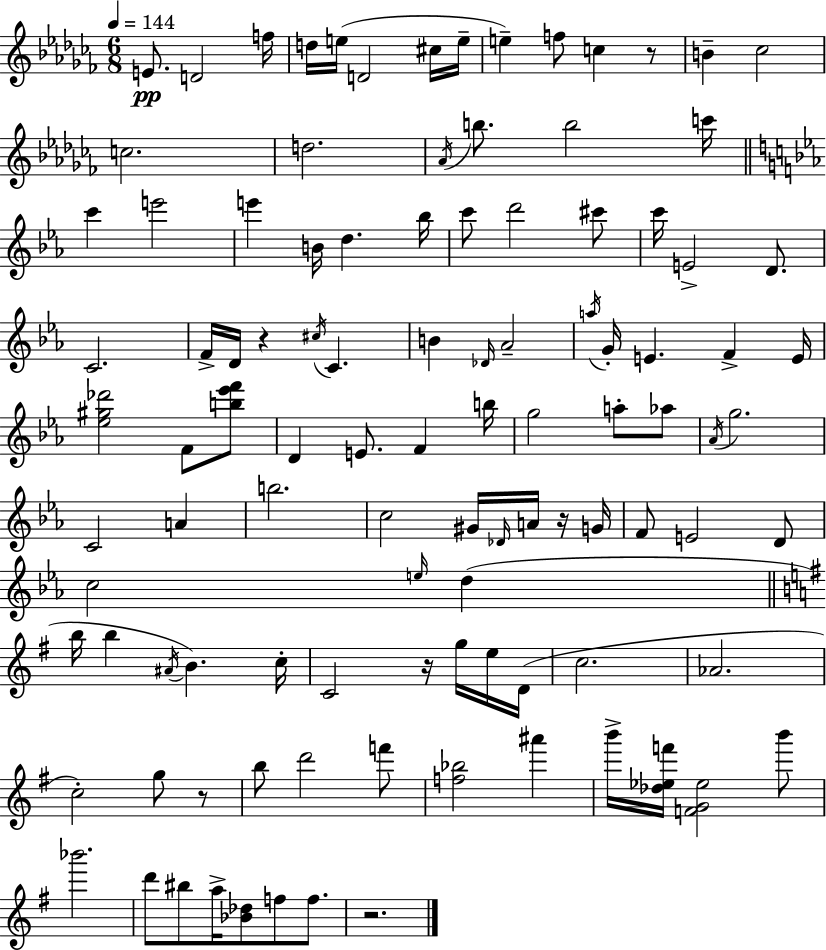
E4/e. D4/h F5/s D5/s E5/s D4/h C#5/s E5/s E5/q F5/e C5/q R/e B4/q Cb5/h C5/h. D5/h. {Ab4/s} B5/e. B5/h C6/s C6/q E6/h E6/q B4/s D5/q. Bb5/s C6/e D6/h C#6/e C6/s E4/h D4/e. C4/h. F4/s D4/s R/q {C#5/s} C4/q. B4/q {Db4/s} Ab4/h {A5/s} G4/s E4/q. F4/q E4/s [Eb5,G#5,Db6]/h F4/e [B5,Eb6,F6]/e D4/q E4/e. F4/q B5/s G5/h A5/e Ab5/e {Ab4/s} G5/h. C4/h A4/q B5/h. C5/h G#4/s {Db4/s} A4/s R/s G4/s F4/e E4/h D4/e C5/h {E5/s} D5/q B5/s B5/q {A#4/s} B4/q. C5/s C4/h R/s G5/s E5/s D4/s C5/h. Ab4/h. C5/h G5/e R/e B5/e D6/h F6/e [F5,Bb5]/h A#6/q B6/s [Db5,Eb5,F6]/s [F4,G4,Eb5]/h B6/e Bb6/h. D6/e B#5/e A5/s [Bb4,Db5]/e F5/e F5/e. R/h.